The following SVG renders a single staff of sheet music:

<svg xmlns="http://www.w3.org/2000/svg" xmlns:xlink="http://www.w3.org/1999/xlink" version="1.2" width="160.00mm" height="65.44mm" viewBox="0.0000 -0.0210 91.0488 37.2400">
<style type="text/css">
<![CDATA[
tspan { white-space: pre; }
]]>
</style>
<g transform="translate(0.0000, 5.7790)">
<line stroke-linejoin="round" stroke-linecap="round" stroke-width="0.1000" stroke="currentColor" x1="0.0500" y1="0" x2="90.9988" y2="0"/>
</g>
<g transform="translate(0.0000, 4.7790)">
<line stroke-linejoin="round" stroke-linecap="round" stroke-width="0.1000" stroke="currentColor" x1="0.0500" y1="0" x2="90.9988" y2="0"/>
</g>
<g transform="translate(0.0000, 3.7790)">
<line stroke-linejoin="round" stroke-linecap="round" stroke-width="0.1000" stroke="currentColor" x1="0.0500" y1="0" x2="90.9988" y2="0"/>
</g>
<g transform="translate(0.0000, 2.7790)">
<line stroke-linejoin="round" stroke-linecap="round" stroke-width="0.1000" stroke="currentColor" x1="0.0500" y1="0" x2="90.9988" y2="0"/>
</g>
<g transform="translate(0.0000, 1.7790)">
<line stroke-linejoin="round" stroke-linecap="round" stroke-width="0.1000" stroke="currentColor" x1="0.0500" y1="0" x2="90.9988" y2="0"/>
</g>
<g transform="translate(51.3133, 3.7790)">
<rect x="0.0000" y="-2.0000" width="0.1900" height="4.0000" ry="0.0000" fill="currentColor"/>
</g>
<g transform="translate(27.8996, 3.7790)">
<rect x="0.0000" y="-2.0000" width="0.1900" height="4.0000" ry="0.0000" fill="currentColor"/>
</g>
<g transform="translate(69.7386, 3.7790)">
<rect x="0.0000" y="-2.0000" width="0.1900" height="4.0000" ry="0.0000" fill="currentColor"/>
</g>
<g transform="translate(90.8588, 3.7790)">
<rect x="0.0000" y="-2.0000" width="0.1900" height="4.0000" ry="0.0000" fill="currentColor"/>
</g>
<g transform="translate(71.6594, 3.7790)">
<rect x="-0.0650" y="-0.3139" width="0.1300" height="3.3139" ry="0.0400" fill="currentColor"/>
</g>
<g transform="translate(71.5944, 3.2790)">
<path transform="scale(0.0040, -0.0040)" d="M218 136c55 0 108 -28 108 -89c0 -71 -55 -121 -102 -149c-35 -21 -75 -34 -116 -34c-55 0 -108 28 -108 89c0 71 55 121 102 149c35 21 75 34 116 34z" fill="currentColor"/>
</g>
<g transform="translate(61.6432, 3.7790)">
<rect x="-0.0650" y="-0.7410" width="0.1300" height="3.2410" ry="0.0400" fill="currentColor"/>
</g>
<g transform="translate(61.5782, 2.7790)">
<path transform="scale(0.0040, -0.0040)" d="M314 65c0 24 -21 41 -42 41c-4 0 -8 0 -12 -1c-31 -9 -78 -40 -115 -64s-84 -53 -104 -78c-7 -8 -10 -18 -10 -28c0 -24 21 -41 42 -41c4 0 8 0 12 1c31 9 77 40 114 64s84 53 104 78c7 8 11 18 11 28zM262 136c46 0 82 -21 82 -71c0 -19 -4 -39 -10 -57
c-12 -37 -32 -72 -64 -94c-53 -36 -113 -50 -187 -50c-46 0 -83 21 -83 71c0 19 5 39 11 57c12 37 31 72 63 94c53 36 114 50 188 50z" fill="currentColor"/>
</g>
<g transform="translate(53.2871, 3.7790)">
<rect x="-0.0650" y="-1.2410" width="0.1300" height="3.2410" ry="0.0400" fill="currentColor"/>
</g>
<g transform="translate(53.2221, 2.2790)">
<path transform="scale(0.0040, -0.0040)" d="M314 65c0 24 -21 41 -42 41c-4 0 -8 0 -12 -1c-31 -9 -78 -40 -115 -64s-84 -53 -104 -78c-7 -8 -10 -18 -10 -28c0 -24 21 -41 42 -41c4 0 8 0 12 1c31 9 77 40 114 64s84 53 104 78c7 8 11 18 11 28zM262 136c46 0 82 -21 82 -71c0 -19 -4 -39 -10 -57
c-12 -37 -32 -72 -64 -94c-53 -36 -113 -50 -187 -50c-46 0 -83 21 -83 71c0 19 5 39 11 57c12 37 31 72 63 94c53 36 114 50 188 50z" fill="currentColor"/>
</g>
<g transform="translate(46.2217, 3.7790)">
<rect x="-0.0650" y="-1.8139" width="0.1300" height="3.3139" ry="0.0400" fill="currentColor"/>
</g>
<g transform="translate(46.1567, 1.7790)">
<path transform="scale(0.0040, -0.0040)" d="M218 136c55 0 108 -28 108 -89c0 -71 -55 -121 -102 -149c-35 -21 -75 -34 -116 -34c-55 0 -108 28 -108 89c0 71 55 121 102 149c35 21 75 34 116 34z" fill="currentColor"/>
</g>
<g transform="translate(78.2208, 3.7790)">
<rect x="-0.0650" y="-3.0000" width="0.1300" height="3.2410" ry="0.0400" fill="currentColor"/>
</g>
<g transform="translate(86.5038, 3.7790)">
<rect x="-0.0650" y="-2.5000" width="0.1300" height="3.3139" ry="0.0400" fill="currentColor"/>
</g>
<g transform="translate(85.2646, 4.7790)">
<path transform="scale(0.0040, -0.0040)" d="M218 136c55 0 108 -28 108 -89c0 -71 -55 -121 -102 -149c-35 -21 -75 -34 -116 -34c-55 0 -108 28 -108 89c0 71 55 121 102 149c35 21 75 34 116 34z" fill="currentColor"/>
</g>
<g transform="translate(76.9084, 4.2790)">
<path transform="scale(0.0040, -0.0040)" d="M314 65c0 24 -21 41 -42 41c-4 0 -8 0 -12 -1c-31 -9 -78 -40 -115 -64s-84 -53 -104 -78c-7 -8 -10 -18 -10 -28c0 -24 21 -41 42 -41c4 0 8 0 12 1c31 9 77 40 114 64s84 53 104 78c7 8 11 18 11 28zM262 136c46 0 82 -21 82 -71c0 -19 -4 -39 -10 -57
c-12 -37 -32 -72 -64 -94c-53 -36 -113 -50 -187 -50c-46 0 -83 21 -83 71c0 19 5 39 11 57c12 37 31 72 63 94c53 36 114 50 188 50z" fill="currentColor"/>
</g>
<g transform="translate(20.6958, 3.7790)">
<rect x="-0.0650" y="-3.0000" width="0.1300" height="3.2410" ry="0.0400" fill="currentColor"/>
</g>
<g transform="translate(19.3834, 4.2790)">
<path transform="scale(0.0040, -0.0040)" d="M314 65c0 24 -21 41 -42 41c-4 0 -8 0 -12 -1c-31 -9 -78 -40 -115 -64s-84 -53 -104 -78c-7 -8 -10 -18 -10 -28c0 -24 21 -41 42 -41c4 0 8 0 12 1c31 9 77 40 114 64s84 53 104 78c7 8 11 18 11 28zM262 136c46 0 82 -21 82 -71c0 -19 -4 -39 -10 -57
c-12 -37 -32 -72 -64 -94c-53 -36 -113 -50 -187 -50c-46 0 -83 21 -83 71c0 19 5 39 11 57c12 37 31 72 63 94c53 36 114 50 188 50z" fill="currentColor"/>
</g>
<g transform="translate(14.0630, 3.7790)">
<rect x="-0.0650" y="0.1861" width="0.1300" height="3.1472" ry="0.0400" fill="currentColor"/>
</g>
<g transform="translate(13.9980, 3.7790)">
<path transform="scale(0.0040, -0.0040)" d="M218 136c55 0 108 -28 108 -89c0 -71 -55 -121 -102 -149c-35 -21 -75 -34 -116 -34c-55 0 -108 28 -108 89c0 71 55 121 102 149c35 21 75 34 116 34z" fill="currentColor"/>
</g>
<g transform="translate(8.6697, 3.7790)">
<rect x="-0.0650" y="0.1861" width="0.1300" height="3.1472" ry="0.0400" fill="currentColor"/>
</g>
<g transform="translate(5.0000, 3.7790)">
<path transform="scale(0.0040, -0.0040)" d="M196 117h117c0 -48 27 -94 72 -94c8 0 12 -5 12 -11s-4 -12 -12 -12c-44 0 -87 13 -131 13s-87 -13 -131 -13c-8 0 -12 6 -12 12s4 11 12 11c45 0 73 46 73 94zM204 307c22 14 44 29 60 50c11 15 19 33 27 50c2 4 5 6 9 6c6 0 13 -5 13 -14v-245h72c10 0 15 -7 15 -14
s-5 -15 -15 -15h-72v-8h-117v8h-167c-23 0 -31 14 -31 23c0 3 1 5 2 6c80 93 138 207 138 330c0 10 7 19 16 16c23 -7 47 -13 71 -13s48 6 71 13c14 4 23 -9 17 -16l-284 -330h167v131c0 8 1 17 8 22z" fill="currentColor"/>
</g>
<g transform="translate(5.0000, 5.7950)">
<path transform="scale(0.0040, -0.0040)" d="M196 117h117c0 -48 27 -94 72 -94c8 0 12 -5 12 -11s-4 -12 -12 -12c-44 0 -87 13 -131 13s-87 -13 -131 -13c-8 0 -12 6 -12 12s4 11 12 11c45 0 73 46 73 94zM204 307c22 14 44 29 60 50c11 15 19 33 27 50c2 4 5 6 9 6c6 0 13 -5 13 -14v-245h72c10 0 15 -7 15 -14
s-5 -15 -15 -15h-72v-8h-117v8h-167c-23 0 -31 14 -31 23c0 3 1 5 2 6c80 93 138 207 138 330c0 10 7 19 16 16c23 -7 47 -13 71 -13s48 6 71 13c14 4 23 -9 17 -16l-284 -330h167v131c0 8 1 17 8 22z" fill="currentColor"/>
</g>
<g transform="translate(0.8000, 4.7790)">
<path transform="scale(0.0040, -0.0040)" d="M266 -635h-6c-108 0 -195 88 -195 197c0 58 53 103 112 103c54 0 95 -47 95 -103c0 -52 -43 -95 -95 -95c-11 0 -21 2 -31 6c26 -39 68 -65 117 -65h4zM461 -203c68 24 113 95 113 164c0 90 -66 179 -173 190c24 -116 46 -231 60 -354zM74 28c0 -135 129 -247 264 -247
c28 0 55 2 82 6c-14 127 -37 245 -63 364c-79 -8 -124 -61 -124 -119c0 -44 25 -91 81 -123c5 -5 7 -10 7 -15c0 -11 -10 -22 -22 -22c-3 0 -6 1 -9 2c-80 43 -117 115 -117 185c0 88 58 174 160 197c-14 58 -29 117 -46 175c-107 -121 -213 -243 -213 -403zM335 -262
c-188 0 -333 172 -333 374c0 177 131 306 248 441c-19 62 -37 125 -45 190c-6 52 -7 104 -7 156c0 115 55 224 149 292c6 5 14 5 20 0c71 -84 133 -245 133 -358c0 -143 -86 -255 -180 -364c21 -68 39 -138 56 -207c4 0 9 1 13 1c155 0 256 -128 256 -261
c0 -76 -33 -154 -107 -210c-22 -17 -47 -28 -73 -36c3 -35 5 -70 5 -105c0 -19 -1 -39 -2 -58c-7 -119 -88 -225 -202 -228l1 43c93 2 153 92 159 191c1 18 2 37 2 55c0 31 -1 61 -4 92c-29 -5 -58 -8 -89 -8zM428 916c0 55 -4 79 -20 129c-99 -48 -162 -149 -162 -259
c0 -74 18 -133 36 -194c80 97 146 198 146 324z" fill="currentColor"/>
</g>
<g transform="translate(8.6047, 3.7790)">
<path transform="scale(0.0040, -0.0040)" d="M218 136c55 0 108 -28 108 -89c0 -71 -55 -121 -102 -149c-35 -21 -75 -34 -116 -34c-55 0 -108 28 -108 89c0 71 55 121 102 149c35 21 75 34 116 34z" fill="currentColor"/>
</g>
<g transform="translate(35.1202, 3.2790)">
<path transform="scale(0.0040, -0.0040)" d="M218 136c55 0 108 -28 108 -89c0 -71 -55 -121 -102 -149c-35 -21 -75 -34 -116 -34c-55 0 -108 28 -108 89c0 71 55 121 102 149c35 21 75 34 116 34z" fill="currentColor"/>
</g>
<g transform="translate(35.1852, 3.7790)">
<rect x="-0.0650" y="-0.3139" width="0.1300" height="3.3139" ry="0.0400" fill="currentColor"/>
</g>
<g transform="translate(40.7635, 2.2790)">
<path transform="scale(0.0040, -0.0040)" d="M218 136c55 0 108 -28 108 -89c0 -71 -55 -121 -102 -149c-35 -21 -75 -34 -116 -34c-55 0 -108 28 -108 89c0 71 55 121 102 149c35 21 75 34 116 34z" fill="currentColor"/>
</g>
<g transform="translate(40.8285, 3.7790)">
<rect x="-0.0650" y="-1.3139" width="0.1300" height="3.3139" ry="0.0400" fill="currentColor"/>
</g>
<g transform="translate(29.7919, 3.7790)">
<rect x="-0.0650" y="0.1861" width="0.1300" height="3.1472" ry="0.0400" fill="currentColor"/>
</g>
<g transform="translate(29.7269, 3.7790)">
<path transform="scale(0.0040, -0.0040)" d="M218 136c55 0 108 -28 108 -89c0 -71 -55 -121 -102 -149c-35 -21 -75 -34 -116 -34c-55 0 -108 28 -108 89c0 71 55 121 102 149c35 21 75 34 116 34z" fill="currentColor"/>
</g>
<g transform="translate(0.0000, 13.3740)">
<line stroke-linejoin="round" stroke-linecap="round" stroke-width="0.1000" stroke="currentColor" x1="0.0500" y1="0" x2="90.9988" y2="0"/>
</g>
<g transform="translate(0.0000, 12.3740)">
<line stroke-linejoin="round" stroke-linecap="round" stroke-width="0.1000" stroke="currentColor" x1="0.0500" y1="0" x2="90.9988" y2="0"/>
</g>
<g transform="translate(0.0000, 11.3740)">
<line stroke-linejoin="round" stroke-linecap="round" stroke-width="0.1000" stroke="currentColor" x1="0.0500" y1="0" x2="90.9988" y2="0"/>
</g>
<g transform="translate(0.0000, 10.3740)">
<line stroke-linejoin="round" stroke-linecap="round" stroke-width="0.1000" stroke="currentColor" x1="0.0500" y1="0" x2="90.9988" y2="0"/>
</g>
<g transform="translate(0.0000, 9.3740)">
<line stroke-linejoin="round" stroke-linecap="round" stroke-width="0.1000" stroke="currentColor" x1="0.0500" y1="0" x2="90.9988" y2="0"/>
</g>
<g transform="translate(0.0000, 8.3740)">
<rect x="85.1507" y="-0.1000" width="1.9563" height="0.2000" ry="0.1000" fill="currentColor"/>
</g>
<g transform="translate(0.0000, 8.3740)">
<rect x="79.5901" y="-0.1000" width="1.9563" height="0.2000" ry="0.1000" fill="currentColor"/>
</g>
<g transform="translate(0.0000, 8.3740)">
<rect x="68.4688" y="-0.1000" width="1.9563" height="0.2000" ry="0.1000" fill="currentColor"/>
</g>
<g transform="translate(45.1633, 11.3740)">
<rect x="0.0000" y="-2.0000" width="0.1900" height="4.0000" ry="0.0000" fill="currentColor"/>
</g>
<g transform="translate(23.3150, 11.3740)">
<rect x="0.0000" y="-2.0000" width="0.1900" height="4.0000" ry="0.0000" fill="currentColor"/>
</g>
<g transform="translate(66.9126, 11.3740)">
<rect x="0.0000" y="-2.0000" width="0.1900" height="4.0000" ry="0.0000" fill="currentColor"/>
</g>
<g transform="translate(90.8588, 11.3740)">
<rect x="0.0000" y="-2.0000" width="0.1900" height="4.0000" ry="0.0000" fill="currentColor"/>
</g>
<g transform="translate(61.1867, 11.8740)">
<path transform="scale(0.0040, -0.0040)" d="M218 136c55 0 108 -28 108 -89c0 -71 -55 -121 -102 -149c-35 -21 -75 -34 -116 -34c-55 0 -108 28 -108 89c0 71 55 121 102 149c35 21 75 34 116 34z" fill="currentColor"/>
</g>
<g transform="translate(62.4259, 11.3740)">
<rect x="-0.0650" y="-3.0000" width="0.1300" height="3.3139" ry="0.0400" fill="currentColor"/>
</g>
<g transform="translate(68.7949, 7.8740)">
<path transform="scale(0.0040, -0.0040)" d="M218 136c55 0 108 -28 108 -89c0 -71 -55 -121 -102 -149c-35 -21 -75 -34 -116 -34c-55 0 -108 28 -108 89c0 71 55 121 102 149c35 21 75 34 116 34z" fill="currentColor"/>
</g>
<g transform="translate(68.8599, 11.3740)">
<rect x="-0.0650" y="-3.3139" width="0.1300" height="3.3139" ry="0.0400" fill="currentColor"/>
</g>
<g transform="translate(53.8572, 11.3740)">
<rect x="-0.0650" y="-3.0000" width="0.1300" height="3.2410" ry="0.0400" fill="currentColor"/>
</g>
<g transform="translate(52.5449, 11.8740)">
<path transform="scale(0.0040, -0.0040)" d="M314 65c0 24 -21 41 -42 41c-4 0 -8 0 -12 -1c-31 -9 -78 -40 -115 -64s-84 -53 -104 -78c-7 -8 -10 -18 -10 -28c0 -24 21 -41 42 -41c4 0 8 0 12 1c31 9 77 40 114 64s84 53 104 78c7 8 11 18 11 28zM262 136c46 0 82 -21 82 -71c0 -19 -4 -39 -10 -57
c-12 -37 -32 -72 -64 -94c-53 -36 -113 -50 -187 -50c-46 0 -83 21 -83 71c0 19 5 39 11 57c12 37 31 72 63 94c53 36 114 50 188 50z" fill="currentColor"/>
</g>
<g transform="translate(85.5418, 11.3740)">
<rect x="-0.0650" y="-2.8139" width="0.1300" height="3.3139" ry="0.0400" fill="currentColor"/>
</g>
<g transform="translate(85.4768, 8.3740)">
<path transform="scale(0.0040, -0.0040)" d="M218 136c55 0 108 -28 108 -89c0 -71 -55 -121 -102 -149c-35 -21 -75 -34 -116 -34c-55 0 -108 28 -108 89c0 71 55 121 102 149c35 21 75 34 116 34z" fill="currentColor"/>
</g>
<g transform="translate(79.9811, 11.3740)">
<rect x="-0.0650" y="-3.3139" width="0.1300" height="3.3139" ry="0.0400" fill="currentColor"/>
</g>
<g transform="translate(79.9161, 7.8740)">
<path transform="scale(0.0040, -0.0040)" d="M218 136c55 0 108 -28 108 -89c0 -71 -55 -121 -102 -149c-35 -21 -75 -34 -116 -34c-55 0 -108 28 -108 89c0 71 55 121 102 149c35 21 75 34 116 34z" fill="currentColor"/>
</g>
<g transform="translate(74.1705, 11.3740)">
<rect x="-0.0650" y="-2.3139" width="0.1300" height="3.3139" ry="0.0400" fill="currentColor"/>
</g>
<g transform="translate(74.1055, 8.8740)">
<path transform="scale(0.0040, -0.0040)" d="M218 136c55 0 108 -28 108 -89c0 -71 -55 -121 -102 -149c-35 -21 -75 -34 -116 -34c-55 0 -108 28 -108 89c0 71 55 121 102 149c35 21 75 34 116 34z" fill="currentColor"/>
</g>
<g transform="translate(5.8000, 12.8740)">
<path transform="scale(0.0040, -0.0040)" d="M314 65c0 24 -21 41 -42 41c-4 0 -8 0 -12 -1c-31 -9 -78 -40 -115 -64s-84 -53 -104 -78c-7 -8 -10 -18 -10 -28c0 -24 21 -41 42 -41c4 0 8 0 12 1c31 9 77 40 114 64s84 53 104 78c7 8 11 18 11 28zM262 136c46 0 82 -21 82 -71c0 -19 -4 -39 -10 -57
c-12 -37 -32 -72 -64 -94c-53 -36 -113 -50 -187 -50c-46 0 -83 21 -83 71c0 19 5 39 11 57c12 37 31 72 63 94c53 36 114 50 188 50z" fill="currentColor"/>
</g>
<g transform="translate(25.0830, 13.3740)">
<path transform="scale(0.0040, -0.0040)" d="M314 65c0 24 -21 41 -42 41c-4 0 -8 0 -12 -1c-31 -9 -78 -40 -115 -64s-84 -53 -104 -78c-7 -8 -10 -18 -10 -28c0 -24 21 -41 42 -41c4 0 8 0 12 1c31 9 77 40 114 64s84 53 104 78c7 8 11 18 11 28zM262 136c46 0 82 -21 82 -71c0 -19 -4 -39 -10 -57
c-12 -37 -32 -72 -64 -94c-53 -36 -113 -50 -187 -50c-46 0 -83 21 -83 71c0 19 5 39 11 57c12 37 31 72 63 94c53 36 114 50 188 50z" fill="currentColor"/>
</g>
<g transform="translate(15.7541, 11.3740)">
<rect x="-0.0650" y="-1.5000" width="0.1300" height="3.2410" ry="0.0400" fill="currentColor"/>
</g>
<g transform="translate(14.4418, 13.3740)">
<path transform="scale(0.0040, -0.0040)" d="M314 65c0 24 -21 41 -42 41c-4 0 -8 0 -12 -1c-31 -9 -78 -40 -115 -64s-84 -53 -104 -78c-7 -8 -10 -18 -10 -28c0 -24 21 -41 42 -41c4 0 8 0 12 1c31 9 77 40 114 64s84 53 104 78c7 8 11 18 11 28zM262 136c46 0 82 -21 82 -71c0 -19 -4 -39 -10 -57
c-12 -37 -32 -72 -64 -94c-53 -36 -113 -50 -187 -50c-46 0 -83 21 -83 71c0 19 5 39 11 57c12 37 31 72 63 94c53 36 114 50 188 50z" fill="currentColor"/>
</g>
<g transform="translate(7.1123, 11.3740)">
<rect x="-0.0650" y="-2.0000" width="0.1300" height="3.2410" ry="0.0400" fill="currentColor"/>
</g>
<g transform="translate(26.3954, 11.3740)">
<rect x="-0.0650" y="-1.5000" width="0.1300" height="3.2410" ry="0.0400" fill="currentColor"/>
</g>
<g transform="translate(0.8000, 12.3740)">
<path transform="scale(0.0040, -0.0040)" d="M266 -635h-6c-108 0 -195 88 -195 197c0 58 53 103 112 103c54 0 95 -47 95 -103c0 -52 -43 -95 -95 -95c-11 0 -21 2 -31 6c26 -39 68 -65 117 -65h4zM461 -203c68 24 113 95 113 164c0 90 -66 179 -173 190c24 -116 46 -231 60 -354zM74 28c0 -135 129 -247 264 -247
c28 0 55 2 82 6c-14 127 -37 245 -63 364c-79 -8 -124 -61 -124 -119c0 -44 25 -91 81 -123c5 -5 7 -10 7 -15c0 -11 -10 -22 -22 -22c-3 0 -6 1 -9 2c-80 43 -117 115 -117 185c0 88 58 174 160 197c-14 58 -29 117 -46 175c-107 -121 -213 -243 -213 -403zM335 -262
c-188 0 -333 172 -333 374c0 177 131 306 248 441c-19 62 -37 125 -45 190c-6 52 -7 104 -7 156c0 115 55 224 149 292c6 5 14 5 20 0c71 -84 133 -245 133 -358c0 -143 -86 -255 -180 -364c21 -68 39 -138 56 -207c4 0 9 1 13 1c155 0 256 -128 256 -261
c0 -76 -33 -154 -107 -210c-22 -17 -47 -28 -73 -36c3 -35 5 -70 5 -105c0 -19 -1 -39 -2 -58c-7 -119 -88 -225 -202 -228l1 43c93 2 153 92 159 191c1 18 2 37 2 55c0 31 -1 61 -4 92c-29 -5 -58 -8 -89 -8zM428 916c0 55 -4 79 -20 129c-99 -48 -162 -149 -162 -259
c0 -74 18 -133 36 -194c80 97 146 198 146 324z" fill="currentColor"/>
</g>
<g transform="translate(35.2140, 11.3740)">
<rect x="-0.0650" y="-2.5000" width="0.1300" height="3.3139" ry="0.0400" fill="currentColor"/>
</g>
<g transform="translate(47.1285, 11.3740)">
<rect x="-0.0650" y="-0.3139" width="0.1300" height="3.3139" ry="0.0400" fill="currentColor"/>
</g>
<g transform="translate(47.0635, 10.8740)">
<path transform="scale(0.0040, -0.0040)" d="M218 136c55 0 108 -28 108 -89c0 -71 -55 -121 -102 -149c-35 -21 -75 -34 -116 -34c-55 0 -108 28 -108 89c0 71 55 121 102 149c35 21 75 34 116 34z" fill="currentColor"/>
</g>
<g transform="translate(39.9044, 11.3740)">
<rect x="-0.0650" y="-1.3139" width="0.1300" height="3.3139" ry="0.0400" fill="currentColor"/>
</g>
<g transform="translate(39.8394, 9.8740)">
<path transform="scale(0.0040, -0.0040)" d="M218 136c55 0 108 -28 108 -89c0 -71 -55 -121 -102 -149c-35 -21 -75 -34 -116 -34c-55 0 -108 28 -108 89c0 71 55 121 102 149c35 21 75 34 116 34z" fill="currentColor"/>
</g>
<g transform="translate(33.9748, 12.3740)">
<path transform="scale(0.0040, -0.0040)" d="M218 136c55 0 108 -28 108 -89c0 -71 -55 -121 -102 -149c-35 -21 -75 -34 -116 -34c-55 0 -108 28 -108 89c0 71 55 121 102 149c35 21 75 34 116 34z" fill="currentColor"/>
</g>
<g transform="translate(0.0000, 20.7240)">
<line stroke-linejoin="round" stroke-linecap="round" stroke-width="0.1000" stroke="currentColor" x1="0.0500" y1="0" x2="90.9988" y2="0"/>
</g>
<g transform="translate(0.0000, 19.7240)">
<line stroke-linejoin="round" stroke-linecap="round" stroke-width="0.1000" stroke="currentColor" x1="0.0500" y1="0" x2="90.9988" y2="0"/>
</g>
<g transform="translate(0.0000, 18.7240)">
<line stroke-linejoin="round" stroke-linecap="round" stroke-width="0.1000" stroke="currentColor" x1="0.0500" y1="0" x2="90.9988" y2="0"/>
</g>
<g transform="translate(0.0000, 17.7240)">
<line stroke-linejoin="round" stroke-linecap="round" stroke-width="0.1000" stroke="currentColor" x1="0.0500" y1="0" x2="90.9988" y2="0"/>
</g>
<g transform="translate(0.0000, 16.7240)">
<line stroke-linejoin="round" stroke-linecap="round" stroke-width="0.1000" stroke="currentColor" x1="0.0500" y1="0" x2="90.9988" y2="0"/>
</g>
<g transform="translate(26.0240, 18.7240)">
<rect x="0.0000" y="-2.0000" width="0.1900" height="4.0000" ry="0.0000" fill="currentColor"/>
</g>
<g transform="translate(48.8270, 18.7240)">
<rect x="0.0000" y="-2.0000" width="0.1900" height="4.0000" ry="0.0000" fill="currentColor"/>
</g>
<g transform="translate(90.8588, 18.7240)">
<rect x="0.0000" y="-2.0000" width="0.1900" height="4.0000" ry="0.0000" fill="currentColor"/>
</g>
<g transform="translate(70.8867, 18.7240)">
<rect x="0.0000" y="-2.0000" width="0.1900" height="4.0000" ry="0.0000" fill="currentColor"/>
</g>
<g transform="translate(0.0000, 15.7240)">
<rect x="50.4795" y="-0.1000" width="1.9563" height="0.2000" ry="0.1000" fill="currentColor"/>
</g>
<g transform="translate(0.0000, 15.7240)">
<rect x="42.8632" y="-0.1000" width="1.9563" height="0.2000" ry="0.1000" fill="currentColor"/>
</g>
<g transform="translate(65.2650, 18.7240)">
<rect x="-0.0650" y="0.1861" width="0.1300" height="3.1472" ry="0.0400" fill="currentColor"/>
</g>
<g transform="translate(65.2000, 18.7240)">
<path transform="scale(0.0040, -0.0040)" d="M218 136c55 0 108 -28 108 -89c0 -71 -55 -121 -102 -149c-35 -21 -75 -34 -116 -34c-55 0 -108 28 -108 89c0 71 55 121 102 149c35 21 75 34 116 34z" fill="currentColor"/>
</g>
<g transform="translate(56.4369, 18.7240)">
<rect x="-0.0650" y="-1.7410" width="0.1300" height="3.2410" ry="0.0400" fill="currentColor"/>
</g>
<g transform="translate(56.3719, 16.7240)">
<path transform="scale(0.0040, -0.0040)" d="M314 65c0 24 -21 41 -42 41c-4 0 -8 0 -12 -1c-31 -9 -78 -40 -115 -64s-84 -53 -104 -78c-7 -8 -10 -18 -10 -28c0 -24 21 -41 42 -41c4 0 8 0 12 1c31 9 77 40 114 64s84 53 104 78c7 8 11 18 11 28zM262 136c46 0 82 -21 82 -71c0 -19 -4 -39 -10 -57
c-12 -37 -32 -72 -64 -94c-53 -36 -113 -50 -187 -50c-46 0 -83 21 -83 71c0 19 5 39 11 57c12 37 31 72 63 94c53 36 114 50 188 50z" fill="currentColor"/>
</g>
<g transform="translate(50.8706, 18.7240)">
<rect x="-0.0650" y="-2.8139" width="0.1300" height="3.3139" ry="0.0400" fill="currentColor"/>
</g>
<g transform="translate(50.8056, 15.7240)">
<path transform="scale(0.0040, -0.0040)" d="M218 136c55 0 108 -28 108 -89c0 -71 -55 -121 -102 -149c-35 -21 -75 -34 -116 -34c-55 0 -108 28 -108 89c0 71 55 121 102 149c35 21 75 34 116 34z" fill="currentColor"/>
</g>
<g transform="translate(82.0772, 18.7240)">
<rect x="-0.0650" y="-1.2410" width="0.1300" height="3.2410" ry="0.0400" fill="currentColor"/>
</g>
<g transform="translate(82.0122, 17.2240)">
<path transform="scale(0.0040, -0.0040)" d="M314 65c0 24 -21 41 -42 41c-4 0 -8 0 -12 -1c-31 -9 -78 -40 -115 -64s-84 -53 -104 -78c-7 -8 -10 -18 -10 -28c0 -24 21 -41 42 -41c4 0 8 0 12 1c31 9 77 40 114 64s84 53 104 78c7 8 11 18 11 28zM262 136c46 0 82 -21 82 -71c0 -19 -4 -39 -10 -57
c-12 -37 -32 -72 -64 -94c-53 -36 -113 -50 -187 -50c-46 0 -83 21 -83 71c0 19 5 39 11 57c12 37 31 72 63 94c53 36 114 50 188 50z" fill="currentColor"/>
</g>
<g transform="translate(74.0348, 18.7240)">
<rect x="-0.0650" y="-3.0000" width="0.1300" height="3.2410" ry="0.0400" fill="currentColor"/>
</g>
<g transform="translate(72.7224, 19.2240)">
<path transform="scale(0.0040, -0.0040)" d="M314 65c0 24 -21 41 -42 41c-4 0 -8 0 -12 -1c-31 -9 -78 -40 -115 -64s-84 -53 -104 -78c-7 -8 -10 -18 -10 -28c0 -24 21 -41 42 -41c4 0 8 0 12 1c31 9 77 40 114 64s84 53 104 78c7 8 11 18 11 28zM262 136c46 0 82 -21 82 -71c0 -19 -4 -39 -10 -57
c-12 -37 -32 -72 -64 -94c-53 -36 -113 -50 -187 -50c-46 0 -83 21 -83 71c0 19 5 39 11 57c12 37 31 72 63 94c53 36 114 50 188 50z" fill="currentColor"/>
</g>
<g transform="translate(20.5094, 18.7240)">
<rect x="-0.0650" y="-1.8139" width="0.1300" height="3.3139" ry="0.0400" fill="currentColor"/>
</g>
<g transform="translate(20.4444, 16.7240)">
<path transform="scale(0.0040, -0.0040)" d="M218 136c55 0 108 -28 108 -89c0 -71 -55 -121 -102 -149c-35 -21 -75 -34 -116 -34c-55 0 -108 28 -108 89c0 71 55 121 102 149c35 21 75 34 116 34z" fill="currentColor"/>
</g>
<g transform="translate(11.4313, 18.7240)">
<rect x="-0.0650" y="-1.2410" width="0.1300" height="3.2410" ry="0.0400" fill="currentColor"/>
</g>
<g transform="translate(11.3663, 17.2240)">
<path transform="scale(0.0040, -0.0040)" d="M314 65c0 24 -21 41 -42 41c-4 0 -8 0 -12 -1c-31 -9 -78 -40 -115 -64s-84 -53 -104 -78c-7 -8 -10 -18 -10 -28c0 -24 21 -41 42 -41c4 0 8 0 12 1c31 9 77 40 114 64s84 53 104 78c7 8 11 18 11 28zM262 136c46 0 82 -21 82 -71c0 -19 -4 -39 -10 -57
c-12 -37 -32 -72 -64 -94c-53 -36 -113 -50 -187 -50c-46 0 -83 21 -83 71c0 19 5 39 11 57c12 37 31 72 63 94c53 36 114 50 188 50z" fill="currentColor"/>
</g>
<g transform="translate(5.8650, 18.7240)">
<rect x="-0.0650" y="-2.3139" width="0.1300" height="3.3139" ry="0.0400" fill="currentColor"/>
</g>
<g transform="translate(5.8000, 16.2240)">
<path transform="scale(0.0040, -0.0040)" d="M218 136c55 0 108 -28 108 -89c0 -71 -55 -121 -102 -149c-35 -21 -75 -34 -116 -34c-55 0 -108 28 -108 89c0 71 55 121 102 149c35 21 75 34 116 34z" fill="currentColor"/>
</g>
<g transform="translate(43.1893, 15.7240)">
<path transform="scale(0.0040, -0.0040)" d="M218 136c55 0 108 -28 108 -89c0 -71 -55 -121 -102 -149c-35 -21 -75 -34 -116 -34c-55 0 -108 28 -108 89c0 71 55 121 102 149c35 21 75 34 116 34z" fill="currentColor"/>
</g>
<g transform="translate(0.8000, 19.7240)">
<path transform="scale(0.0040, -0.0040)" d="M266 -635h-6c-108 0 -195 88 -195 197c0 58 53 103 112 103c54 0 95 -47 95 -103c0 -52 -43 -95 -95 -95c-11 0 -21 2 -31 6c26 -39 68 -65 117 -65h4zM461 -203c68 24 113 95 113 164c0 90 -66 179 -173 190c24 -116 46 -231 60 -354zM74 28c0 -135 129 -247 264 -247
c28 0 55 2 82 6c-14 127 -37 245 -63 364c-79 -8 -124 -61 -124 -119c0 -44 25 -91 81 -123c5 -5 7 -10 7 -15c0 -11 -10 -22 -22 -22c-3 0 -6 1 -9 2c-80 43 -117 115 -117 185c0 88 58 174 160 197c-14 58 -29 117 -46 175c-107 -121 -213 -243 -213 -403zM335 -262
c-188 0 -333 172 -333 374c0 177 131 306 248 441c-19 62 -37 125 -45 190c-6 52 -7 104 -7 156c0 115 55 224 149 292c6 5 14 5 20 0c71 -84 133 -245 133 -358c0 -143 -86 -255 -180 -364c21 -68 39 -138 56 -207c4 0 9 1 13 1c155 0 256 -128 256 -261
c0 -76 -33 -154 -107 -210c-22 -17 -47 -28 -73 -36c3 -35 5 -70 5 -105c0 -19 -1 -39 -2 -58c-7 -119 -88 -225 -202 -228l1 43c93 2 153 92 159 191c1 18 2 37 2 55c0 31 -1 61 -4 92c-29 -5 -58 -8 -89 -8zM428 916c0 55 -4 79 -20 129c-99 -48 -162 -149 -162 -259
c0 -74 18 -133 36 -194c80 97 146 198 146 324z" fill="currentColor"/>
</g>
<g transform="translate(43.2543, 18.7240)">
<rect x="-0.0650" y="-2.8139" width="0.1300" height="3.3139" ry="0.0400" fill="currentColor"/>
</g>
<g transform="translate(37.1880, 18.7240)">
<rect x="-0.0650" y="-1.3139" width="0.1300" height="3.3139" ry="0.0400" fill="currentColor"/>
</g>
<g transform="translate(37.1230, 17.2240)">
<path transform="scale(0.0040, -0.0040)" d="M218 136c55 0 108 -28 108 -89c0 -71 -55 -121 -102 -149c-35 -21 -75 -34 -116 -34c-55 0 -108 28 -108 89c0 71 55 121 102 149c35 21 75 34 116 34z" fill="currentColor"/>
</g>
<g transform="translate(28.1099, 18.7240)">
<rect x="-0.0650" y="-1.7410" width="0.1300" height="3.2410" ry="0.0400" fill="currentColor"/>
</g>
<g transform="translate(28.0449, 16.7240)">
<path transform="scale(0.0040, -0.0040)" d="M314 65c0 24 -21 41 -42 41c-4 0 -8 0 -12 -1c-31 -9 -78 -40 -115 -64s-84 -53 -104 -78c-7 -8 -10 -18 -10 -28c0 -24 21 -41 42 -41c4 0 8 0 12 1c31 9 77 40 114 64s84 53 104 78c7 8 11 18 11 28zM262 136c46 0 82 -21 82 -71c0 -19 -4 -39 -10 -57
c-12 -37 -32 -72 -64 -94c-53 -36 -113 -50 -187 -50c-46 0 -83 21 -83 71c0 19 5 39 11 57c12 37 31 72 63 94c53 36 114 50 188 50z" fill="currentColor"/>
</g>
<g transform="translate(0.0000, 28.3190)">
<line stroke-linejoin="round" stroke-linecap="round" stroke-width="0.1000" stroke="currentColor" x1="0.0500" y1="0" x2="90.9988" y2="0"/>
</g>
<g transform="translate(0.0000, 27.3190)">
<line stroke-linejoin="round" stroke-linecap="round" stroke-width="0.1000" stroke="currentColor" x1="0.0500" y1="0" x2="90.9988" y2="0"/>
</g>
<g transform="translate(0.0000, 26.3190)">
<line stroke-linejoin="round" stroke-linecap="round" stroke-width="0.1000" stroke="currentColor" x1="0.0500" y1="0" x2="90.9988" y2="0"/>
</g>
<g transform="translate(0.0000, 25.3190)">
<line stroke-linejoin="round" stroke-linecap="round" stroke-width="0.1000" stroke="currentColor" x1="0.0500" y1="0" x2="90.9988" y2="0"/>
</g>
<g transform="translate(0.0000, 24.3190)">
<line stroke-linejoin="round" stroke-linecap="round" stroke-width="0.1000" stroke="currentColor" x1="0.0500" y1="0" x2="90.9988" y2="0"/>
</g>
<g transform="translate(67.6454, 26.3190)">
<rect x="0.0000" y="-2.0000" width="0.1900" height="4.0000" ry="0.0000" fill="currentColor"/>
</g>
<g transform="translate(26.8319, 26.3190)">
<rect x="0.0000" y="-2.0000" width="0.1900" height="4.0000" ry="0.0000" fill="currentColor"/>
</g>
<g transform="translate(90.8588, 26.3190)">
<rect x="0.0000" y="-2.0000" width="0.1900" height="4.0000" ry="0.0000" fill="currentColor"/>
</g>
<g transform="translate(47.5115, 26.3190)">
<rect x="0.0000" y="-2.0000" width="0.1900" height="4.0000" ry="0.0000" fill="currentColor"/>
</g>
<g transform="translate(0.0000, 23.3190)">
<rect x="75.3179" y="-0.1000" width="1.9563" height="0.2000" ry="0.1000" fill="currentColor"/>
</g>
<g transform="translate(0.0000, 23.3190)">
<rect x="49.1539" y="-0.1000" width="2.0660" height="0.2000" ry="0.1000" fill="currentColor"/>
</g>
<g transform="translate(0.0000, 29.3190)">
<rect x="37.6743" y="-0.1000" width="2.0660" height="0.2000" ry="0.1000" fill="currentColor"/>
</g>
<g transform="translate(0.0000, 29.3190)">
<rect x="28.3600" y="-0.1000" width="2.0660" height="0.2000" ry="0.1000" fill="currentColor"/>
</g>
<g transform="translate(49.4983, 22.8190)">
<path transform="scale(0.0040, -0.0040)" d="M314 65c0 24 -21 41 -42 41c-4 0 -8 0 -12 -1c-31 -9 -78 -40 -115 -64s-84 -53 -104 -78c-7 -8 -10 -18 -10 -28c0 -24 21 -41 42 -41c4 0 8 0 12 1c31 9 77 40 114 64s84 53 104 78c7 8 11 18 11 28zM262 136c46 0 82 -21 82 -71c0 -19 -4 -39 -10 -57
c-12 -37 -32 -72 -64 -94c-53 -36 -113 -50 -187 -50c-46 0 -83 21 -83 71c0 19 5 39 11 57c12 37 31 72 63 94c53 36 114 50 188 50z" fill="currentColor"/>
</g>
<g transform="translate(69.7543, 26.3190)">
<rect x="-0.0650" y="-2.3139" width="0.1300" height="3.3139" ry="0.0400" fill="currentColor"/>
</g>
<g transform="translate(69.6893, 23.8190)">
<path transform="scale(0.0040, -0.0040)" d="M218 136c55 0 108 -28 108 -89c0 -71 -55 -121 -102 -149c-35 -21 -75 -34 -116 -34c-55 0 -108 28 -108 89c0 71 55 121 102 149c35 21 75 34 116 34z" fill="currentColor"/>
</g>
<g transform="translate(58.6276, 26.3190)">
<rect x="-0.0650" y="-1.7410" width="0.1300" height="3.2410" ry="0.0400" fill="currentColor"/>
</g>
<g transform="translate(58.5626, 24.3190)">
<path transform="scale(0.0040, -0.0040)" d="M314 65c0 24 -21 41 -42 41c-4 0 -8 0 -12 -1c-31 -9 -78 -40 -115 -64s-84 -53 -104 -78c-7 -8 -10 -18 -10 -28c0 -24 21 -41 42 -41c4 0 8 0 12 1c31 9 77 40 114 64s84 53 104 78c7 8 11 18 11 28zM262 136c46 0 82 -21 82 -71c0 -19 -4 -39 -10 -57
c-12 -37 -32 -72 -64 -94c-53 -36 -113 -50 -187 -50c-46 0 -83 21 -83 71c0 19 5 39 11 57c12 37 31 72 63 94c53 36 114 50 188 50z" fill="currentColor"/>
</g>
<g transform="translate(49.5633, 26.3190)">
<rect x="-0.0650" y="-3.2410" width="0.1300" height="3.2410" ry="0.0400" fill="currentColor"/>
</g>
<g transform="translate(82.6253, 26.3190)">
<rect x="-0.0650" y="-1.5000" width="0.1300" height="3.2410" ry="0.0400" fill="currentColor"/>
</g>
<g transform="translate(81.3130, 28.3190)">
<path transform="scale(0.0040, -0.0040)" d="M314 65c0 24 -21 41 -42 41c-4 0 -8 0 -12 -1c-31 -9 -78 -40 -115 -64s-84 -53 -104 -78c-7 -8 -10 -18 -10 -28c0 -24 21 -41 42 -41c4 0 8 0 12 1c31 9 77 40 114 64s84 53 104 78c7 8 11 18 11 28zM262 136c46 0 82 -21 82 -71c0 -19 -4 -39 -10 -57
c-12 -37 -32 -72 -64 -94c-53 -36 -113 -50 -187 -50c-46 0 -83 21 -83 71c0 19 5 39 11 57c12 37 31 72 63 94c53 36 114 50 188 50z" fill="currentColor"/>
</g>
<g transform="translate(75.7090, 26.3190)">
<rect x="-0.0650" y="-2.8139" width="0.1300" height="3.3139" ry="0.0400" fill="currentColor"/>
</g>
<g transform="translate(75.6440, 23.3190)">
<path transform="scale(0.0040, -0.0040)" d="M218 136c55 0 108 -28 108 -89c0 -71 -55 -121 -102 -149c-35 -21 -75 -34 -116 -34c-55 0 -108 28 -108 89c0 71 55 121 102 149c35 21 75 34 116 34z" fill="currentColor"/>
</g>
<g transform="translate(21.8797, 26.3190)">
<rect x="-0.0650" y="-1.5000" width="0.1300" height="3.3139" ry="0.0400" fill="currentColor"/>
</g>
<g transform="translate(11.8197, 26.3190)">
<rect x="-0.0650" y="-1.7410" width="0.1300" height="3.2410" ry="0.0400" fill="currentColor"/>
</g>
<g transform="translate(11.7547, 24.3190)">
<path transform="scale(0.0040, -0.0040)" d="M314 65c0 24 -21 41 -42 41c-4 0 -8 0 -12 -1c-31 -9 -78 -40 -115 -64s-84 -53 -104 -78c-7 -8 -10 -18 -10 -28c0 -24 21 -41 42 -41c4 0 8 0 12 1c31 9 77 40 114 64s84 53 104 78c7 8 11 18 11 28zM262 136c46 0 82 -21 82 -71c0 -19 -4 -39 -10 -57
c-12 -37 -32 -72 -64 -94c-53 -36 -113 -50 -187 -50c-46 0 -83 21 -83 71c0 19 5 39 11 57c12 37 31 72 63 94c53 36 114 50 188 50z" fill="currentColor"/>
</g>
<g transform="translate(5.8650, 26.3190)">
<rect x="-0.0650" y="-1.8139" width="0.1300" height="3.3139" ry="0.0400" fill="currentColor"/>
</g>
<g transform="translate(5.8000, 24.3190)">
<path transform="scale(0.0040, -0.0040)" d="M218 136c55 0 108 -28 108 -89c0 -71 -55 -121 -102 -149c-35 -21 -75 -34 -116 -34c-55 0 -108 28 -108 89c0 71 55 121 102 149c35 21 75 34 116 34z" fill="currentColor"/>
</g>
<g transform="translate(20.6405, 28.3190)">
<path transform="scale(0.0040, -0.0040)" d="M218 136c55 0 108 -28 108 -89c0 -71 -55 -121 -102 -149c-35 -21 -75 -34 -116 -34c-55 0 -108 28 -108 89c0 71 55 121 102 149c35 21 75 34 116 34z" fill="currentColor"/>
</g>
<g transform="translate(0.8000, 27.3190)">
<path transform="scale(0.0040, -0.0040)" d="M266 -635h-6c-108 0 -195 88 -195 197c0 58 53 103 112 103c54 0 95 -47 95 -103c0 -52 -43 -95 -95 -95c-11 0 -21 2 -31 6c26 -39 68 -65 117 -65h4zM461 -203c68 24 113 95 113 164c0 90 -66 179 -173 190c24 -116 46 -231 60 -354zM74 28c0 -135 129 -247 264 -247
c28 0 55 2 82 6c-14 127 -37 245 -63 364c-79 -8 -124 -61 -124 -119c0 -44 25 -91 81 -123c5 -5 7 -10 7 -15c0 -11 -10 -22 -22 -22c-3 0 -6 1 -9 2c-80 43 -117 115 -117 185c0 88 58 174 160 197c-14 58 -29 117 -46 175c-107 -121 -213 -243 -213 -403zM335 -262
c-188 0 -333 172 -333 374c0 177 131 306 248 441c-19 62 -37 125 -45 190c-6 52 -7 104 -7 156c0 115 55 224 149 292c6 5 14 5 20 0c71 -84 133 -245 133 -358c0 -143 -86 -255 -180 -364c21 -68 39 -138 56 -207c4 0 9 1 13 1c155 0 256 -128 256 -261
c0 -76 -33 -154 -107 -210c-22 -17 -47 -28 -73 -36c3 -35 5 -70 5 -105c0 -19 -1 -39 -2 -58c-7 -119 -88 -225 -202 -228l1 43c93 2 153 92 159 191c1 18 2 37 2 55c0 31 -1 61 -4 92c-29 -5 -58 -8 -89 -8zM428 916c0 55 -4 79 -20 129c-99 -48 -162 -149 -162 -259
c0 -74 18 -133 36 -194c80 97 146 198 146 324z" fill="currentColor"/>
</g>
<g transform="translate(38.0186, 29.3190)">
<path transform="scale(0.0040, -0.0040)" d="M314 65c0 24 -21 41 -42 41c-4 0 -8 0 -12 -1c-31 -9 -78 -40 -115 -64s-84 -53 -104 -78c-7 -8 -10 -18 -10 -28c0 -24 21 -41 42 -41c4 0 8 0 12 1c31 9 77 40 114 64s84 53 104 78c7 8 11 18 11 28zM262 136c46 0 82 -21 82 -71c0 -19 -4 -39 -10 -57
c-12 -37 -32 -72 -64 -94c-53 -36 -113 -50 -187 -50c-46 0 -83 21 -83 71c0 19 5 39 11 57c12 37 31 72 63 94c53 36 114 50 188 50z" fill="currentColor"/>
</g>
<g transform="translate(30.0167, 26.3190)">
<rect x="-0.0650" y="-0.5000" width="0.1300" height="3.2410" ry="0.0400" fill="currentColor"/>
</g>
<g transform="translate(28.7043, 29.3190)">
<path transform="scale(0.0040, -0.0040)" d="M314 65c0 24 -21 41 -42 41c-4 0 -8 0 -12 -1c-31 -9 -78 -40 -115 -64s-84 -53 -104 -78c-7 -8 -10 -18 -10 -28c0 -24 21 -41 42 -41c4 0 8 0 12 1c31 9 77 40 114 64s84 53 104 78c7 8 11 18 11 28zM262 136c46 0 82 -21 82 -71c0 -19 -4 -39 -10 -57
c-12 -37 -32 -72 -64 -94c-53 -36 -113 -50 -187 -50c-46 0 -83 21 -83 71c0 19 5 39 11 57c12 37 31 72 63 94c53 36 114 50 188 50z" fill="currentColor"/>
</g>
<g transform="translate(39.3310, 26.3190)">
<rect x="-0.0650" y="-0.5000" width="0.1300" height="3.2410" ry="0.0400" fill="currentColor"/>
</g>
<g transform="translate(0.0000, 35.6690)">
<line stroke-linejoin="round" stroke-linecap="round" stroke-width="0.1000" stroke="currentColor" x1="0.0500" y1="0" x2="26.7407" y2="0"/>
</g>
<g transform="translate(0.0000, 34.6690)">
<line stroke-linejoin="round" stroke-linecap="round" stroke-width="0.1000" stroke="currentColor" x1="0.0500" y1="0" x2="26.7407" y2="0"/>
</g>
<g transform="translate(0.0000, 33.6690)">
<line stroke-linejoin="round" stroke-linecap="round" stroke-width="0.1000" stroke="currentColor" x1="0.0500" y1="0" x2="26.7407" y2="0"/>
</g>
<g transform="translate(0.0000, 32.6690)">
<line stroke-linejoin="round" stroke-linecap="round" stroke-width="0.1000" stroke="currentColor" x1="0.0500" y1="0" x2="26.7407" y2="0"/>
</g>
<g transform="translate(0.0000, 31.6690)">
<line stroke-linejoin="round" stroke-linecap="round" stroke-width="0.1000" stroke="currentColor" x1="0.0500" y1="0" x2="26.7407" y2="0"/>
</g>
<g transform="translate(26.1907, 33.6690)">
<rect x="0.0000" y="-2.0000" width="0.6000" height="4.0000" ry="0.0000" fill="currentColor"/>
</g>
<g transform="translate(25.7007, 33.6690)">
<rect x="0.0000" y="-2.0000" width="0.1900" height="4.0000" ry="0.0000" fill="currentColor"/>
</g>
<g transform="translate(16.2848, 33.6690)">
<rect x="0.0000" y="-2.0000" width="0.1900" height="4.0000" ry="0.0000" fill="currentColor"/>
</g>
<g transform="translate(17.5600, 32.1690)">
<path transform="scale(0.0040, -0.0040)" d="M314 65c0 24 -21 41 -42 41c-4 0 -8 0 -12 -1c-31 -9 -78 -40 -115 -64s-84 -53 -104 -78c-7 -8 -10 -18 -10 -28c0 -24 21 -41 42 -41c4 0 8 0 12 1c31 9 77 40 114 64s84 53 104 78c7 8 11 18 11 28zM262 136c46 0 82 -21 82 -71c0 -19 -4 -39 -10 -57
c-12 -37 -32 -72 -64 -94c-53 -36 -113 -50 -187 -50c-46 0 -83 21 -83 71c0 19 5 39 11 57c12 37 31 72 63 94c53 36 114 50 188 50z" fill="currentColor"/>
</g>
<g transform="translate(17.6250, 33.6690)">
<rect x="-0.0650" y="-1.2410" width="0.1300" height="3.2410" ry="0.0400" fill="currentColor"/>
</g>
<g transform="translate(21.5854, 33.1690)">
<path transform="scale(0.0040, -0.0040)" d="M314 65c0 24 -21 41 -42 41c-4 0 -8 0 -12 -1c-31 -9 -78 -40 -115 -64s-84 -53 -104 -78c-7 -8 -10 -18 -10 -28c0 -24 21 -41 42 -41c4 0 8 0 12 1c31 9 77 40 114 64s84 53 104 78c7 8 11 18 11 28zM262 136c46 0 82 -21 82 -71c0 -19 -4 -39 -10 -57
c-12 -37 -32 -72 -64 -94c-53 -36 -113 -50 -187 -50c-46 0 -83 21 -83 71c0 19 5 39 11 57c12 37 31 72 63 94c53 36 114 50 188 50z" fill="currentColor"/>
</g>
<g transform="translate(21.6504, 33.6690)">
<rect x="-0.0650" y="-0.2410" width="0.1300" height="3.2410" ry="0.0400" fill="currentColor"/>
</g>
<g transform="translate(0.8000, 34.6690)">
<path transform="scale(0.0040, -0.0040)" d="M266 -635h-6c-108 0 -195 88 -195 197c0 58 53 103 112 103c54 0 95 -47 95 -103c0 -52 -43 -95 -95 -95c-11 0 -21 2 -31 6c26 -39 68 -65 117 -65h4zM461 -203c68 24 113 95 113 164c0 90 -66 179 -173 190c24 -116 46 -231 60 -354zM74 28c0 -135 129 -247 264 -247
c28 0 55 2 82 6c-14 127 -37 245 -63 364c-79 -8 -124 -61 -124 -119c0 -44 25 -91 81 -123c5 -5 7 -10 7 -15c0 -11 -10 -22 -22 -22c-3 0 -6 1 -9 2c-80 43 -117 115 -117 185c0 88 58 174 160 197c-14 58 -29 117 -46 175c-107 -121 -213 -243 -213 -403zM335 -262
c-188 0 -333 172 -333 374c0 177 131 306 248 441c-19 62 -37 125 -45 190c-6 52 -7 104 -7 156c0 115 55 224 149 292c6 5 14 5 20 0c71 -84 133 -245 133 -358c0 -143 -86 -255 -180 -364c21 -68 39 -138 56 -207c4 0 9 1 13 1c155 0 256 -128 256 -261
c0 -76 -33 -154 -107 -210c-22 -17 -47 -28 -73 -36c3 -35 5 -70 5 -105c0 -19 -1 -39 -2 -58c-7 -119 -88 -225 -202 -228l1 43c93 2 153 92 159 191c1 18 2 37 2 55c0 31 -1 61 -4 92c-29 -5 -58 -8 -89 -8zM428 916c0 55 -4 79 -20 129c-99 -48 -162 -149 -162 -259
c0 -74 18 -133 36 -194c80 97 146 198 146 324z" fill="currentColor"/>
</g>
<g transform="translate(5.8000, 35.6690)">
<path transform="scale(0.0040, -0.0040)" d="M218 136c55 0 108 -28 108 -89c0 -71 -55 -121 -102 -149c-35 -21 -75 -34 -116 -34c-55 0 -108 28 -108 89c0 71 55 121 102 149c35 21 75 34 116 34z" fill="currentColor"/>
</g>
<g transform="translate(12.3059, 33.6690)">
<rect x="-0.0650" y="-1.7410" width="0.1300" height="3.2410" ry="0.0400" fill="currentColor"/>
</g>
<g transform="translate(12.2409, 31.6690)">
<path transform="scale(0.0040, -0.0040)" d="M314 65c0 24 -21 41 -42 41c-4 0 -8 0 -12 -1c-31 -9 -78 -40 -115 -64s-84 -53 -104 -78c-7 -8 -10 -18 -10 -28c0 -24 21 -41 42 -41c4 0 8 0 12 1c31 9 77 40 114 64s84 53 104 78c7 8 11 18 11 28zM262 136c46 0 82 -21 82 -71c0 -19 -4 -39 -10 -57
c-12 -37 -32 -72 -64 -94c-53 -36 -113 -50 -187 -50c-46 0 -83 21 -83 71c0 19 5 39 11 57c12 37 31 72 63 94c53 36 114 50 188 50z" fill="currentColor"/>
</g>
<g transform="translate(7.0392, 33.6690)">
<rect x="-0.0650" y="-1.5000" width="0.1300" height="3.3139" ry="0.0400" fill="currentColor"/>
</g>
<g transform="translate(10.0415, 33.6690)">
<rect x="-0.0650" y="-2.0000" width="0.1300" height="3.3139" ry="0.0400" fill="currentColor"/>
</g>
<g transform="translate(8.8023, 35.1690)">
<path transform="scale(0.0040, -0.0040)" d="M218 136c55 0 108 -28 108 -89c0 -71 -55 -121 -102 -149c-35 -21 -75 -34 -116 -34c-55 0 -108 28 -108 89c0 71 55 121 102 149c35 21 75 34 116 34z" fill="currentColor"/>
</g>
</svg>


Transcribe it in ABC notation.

X:1
T:
M:4/4
L:1/8
K:C
B2 B2 A4 | B2 c2 e2 f2 | e4 d4 | c2 A4 G2 |
F4 E4 | E4 G2 e2 | c2 A4 A2 | b2 g2 b2 a2 |
g2 e4 f2 | f4 e2 a2 | a2 f4 B2 | A4 e4 |
f2 f4 E2 | C4 C4 | b4 f4 | g2 a2 E4 |
E2 F2 f4 | e4 c4 |]